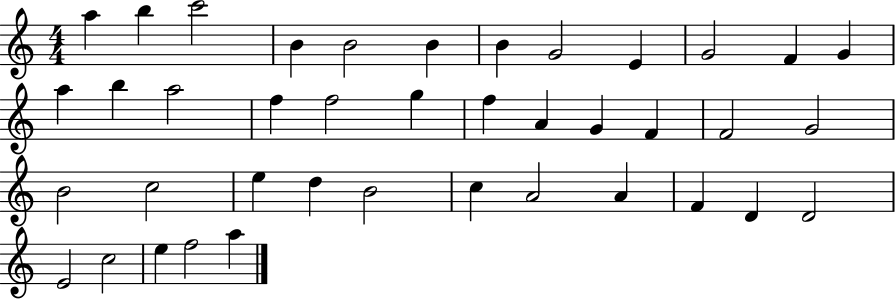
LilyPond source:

{
  \clef treble
  \numericTimeSignature
  \time 4/4
  \key c \major
  a''4 b''4 c'''2 | b'4 b'2 b'4 | b'4 g'2 e'4 | g'2 f'4 g'4 | \break a''4 b''4 a''2 | f''4 f''2 g''4 | f''4 a'4 g'4 f'4 | f'2 g'2 | \break b'2 c''2 | e''4 d''4 b'2 | c''4 a'2 a'4 | f'4 d'4 d'2 | \break e'2 c''2 | e''4 f''2 a''4 | \bar "|."
}